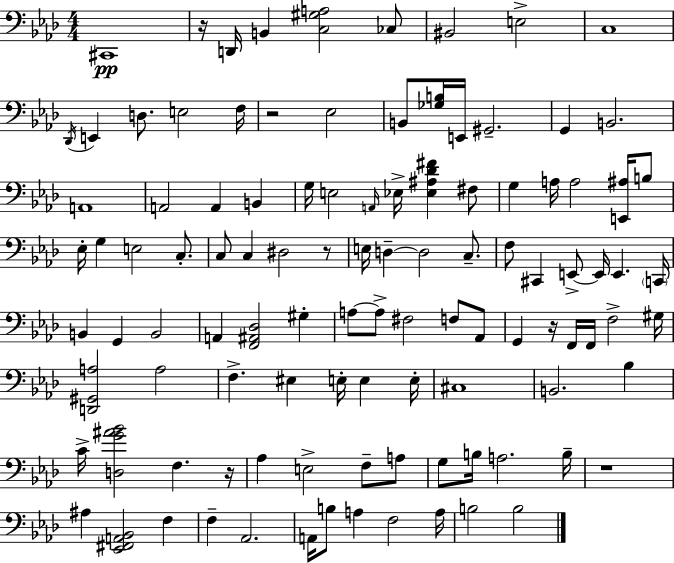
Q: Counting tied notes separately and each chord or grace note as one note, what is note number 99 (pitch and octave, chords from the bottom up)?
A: A3